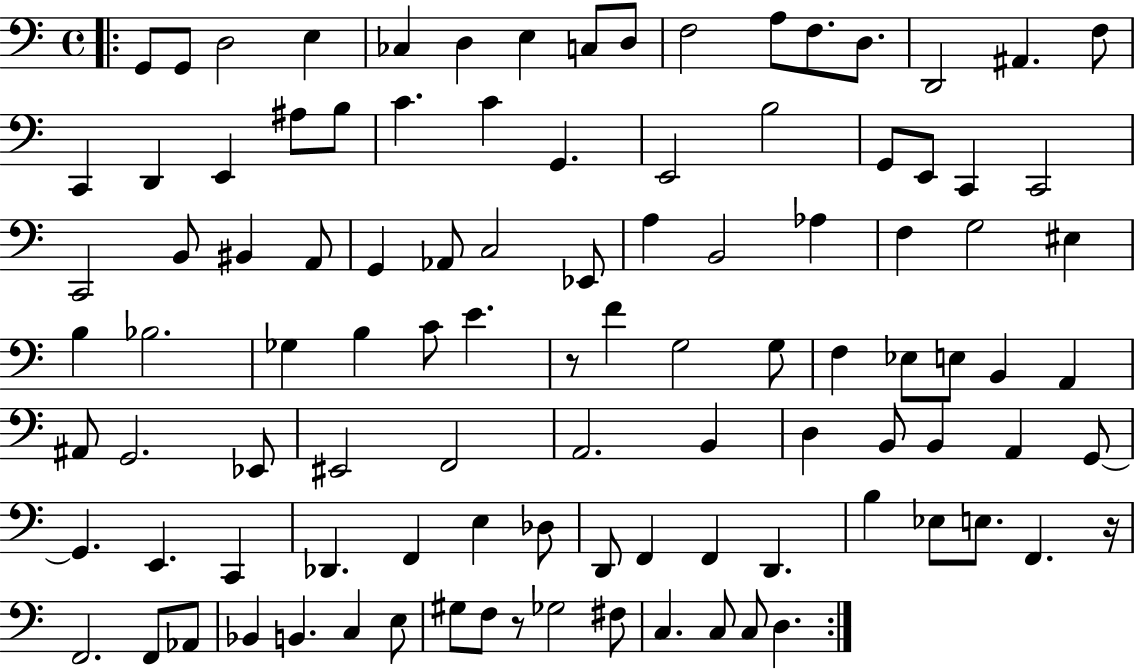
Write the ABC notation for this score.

X:1
T:
M:C
L:1/8
K:C clef=bass
|: G,, G,, D,4 E,2 | _C,2 D,2 E,2 =C, D, | F,4 A, F,3/2 D,3/2 | D,,4 ^A,,3 F, |
C,,2 D,,2 E,,2 ^A, B, | C3 C2 G,,3 | E,,4 B,4 | G,, E,, C,,2 C,,4 |
C,,4 B,, ^B,,2 A,, | G,,2 _A,, C,4 _E,, | A,2 B,,4 _A,2 | F,2 G,4 ^E,2 |
B,2 _B,6 | _G,2 B,2 C E3 | z F2 G,4 G, | F,2 _E, =E, B,,2 A,,2 |
^A,, G,,6 _E,, | ^E,,4 F,,4 | A,,6 B,,2 | D,2 B,, B,,2 A,,2 G,,- |
G,,3 E,,3 C,,2 | _D,,3 F,,2 E,2 _D, | D,, F,,2 F,,2 D,,3 | B,2 _E, =E,3/2 F,,3 z/2 |
F,,6 F,, _A,, | _B,,2 =B,,3 C,2 E, | ^G, F, z _G,4 ^F, | C,3 C, C, D,3 :|